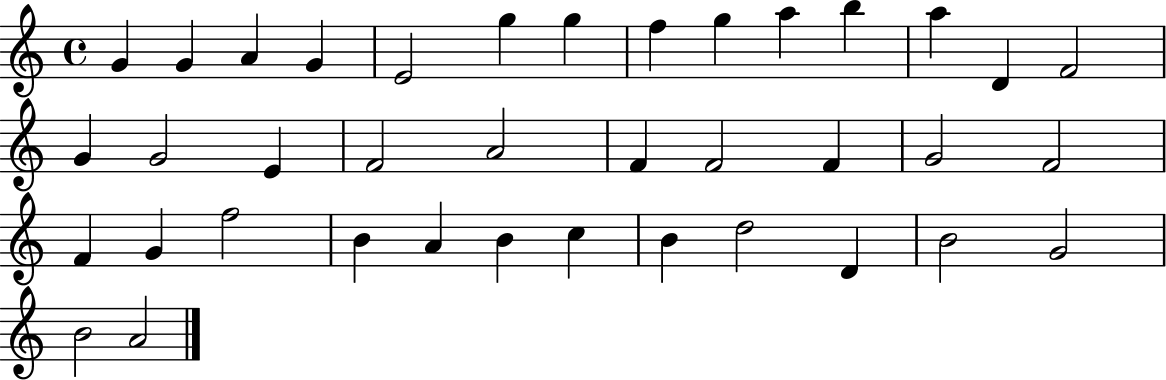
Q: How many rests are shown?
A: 0